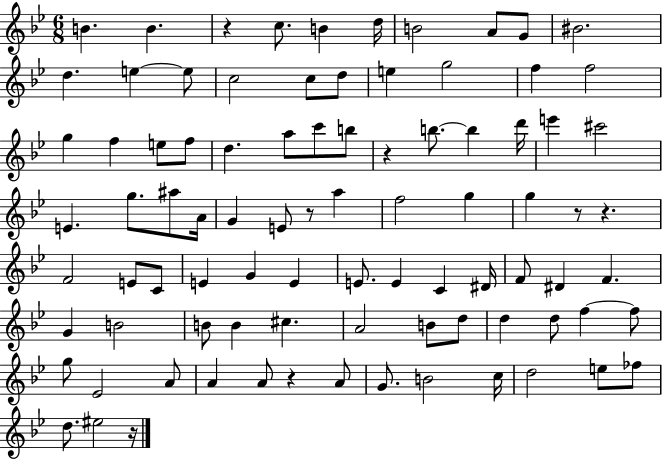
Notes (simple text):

B4/q. B4/q. R/q C5/e. B4/q D5/s B4/h A4/e G4/e B#4/h. D5/q. E5/q E5/e C5/h C5/e D5/e E5/q G5/h F5/q F5/h G5/q F5/q E5/e F5/e D5/q. A5/e C6/e B5/e R/q B5/e. B5/q D6/s E6/q C#6/h E4/q. G5/e. A#5/e A4/s G4/q E4/e R/e A5/q F5/h G5/q G5/q R/e R/q. F4/h E4/e C4/e E4/q G4/q E4/q E4/e. E4/q C4/q D#4/s F4/e D#4/q F4/q. G4/q B4/h B4/e B4/q C#5/q. A4/h B4/e D5/e D5/q D5/e F5/q F5/e G5/e Eb4/h A4/e A4/q A4/e R/q A4/e G4/e. B4/h C5/s D5/h E5/e Fb5/e D5/e. E#5/h R/s